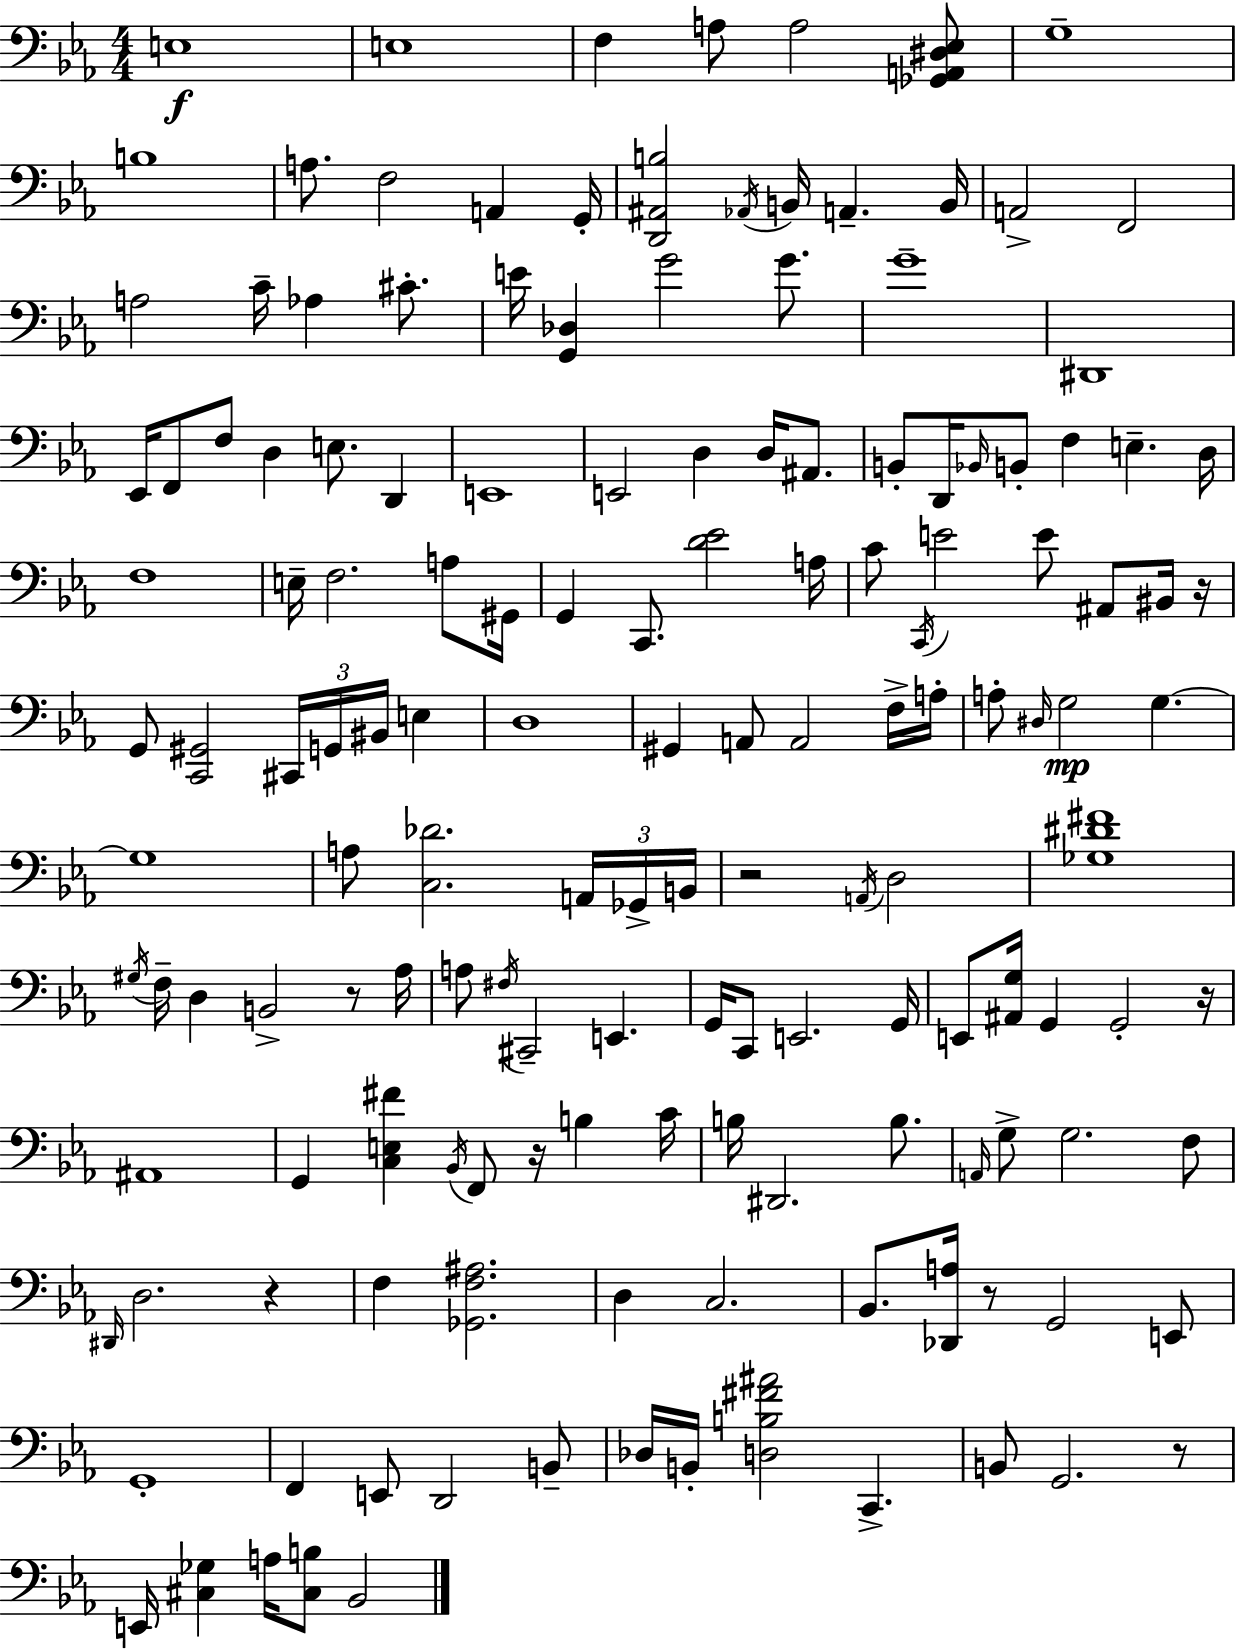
E3/w E3/w F3/q A3/e A3/h [Gb2,A2,D#3,Eb3]/e G3/w B3/w A3/e. F3/h A2/q G2/s [D2,A#2,B3]/h {Ab2/s} B2/s A2/q. B2/s A2/h F2/h A3/h C4/s Ab3/q C#4/e. E4/s [G2,Db3]/q G4/h G4/e. G4/w D#2/w Eb2/s F2/e F3/e D3/q E3/e. D2/q E2/w E2/h D3/q D3/s A#2/e. B2/e D2/s {Bb2/s} B2/e F3/q E3/q. D3/s F3/w E3/s F3/h. A3/e G#2/s G2/q C2/e. [D4,Eb4]/h A3/s C4/e {C2/s} E4/h E4/e A#2/e B#2/s R/s G2/e [C2,G#2]/h 3(C#2/s G2/s B#2/s) E3/q D3/w G#2/q A2/e A2/h F3/s A3/s A3/e {D#3/s} G3/h G3/q. G3/w A3/e [C3,Db4]/h. 3(A2/s Gb2/s B2/s) R/h {A2/s} D3/h [Gb3,D#4,F#4]/w {G#3/s} F3/s D3/q B2/h R/e Ab3/s A3/e {F#3/s} C#2/h E2/q. G2/s C2/e E2/h. G2/s E2/e [A#2,G3]/s G2/q G2/h R/s A#2/w G2/q [C3,E3,F#4]/q {Bb2/s} F2/e R/s B3/q C4/s B3/s D#2/h. B3/e. {A2/s} G3/e G3/h. F3/e {D#2/s} D3/h. R/q F3/q [Gb2,F3,A#3]/h. D3/q C3/h. Bb2/e. [Db2,A3]/s R/e G2/h E2/e G2/w F2/q E2/e D2/h B2/e Db3/s B2/s [D3,B3,F#4,A#4]/h C2/q. B2/e G2/h. R/e E2/s [C#3,Gb3]/q A3/s [C#3,B3]/e Bb2/h